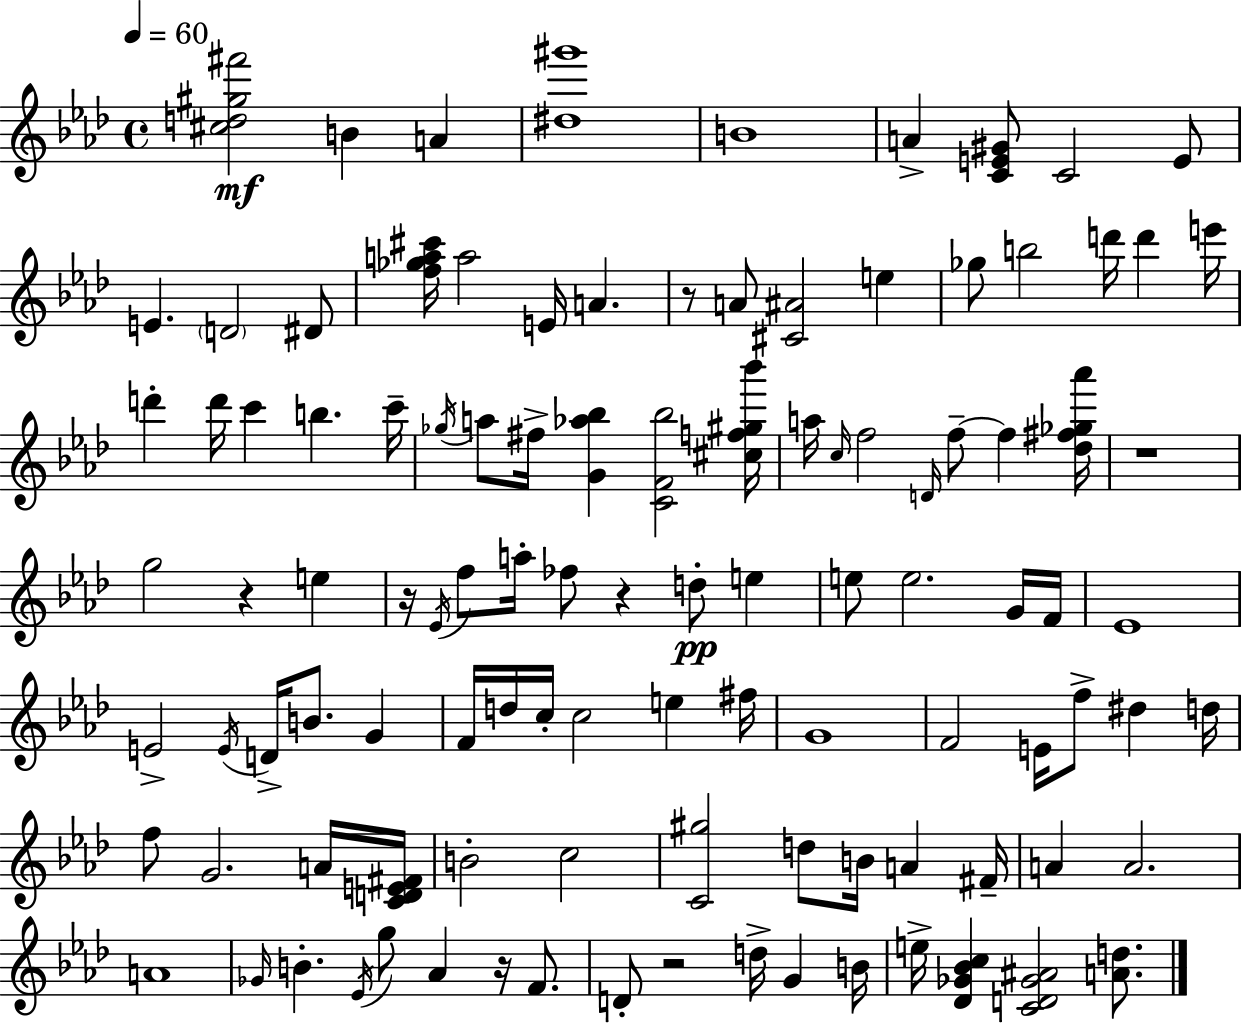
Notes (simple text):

[C#5,D5,G#5,F#6]/h B4/q A4/q [D#5,G#6]/w B4/w A4/q [C4,E4,G#4]/e C4/h E4/e E4/q. D4/h D#4/e [F5,Gb5,A5,C#6]/s A5/h E4/s A4/q. R/e A4/e [C#4,A#4]/h E5/q Gb5/e B5/h D6/s D6/q E6/s D6/q D6/s C6/q B5/q. C6/s {Gb5/s} A5/e F#5/s [G4,Ab5,Bb5]/q [C4,F4,Bb5]/h [C#5,F5,G#5,Bb6]/s A5/s {C5/s} F5/h {D4/s} F5/e F5/q [Db5,F#5,Gb5,Ab6]/s R/w G5/h R/q E5/q R/s {Eb4/s} F5/e A5/s Fb5/e R/q D5/e E5/q E5/e E5/h. G4/s F4/s Eb4/w E4/h {E4/s} D4/s B4/e. G4/q F4/s D5/s C5/s C5/h E5/q F#5/s G4/w F4/h E4/s F5/e D#5/q D5/s F5/e G4/h. A4/s [C4,D4,E4,F#4]/s B4/h C5/h [C4,G#5]/h D5/e B4/s A4/q F#4/s A4/q A4/h. A4/w {Gb4/s} B4/q. {Eb4/s} G5/e Ab4/q R/s F4/e. D4/e R/h D5/s G4/q B4/s E5/s [Db4,Gb4,Bb4,C5]/q [C4,D4,Gb4,A#4]/h [A4,D5]/e.